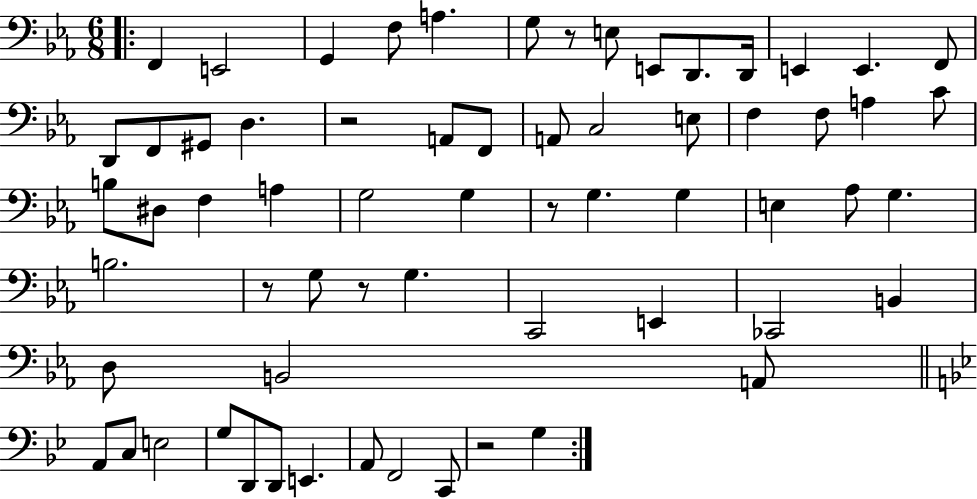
{
  \clef bass
  \numericTimeSignature
  \time 6/8
  \key ees \major
  \repeat volta 2 { \bar ".|:" f,4 e,2 | g,4 f8 a4. | g8 r8 e8 e,8 d,8. d,16 | e,4 e,4. f,8 | \break d,8 f,8 gis,8 d4. | r2 a,8 f,8 | a,8 c2 e8 | f4 f8 a4 c'8 | \break b8 dis8 f4 a4 | g2 g4 | r8 g4. g4 | e4 aes8 g4. | \break b2. | r8 g8 r8 g4. | c,2 e,4 | ces,2 b,4 | \break d8 b,2 a,8 | \bar "||" \break \key bes \major a,8 c8 e2 | g8 d,8 d,8 e,4. | a,8 f,2 c,8 | r2 g4 | \break }
}